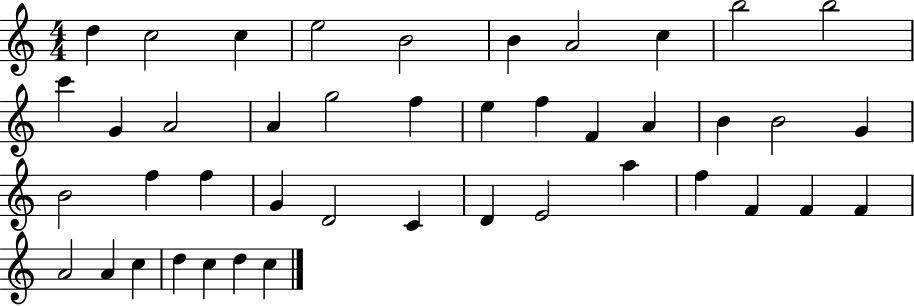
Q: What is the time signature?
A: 4/4